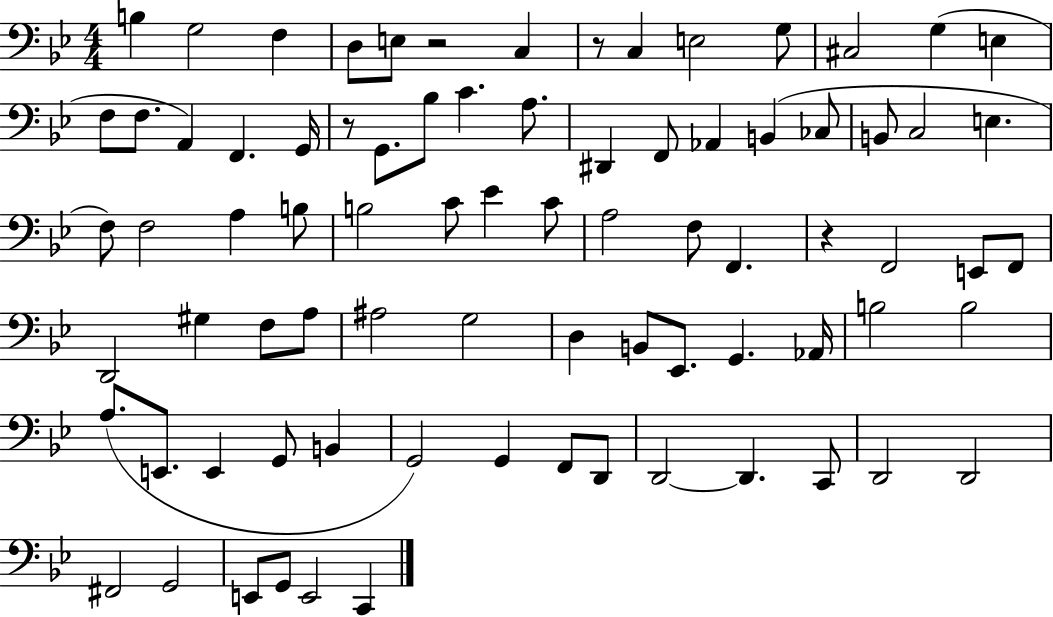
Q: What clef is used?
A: bass